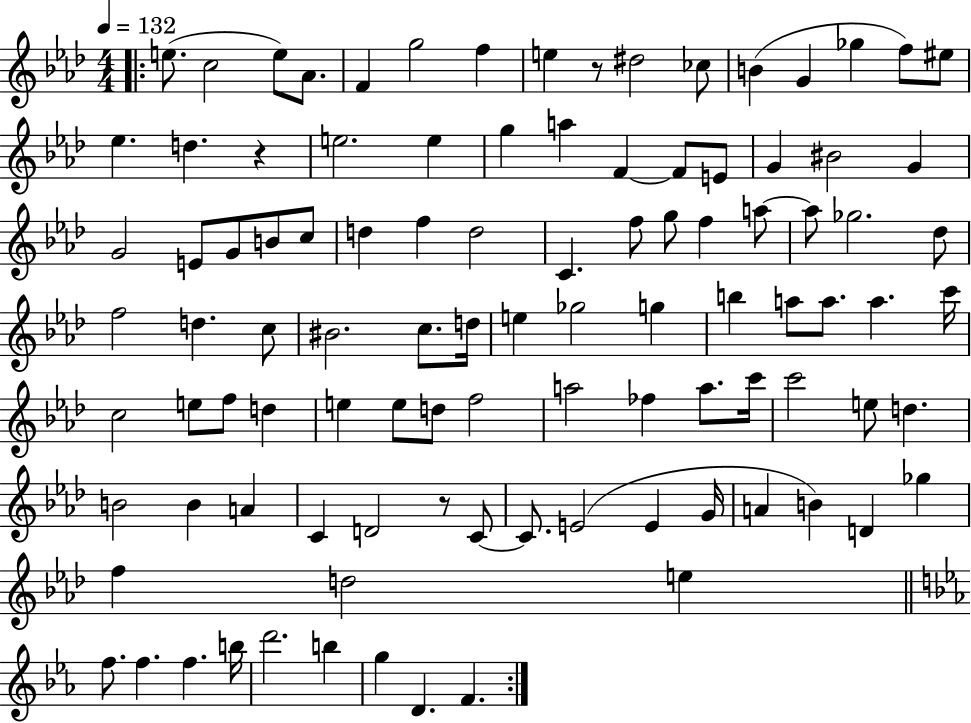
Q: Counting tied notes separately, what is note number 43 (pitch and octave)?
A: Db5